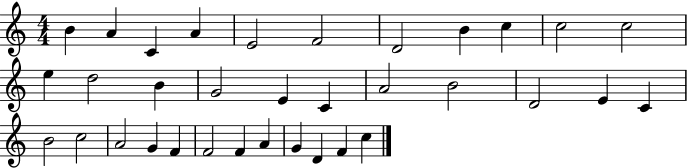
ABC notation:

X:1
T:
M:4/4
L:1/8
K:C
B2 A2 C2 A2 | E4 F4 | D4 B2 c2 | c4 c4 |
e2 d4 B2 | G4 E2 C2 | A4 B4 | D4 E2 C2 |
B4 c4 | A4 G2 F2 | F4 F2 A2 | G2 D2 F2 c2 |]